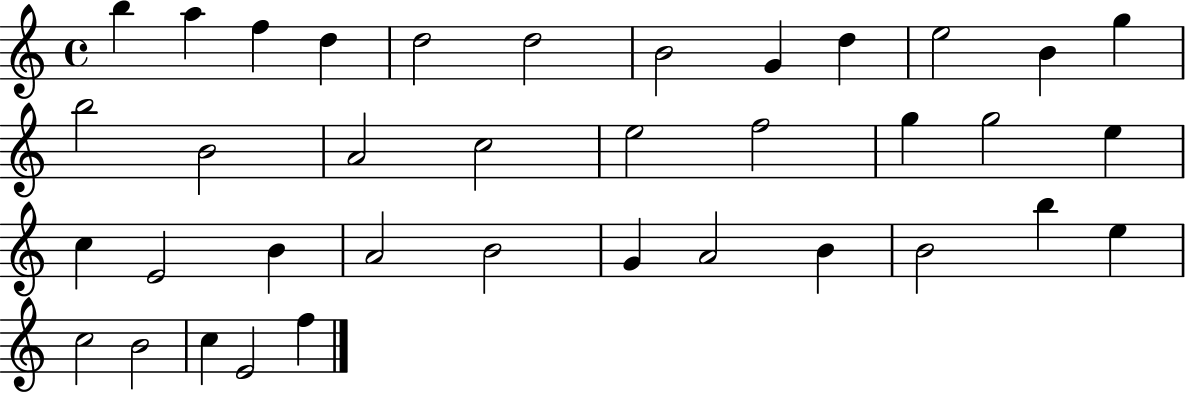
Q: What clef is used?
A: treble